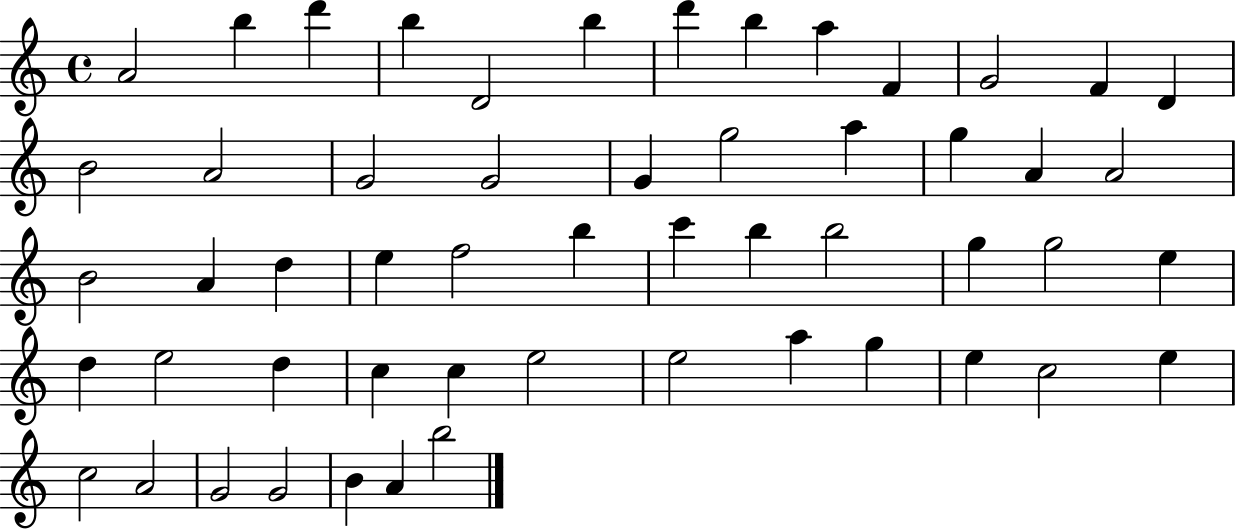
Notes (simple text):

A4/h B5/q D6/q B5/q D4/h B5/q D6/q B5/q A5/q F4/q G4/h F4/q D4/q B4/h A4/h G4/h G4/h G4/q G5/h A5/q G5/q A4/q A4/h B4/h A4/q D5/q E5/q F5/h B5/q C6/q B5/q B5/h G5/q G5/h E5/q D5/q E5/h D5/q C5/q C5/q E5/h E5/h A5/q G5/q E5/q C5/h E5/q C5/h A4/h G4/h G4/h B4/q A4/q B5/h